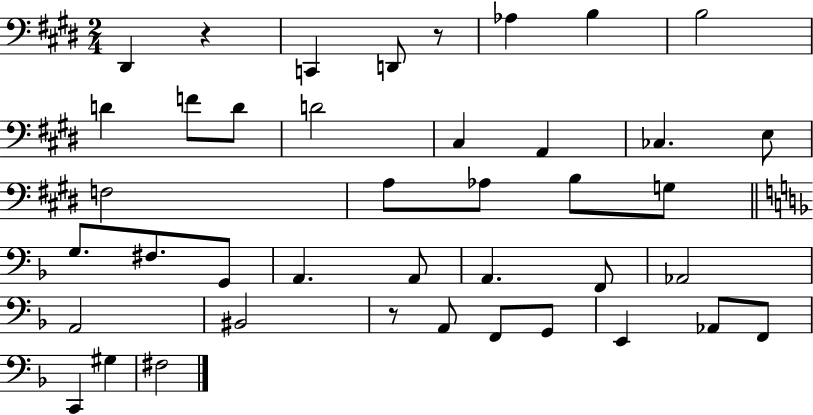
X:1
T:
M:2/4
L:1/8
K:E clef=bass
D,,2 z2 | =C,,2 =D,, z | _A,2 B,2 | B,4 |
=D2 =F =D | =D4 | C,2 A,,2 | _C,3 E, |
=F,4 | A, _A, B, =G, ||
K:Dm clef=bass
G,3/2 ^F,3/2 G,, | A,,3 A,, | A,,3 F,, | _A,,4 |
A,,4 | ^B,,4 | z A,, F,, G,, | E,,2 _A,, F,, |
C,,2 ^G,2 | ^F,4 |]